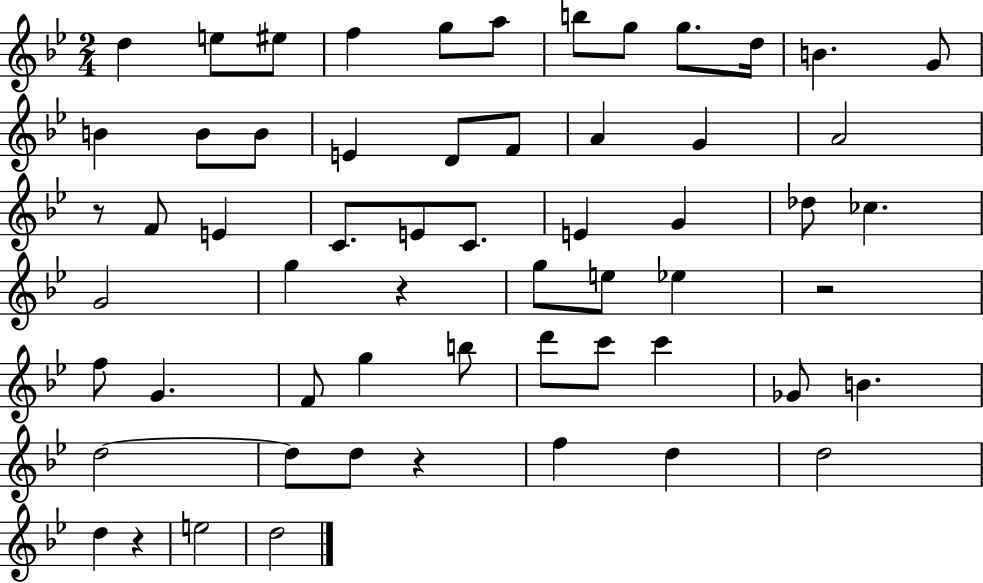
{
  \clef treble
  \numericTimeSignature
  \time 2/4
  \key bes \major
  d''4 e''8 eis''8 | f''4 g''8 a''8 | b''8 g''8 g''8. d''16 | b'4. g'8 | \break b'4 b'8 b'8 | e'4 d'8 f'8 | a'4 g'4 | a'2 | \break r8 f'8 e'4 | c'8. e'8 c'8. | e'4 g'4 | des''8 ces''4. | \break g'2 | g''4 r4 | g''8 e''8 ees''4 | r2 | \break f''8 g'4. | f'8 g''4 b''8 | d'''8 c'''8 c'''4 | ges'8 b'4. | \break d''2~ | d''8 d''8 r4 | f''4 d''4 | d''2 | \break d''4 r4 | e''2 | d''2 | \bar "|."
}